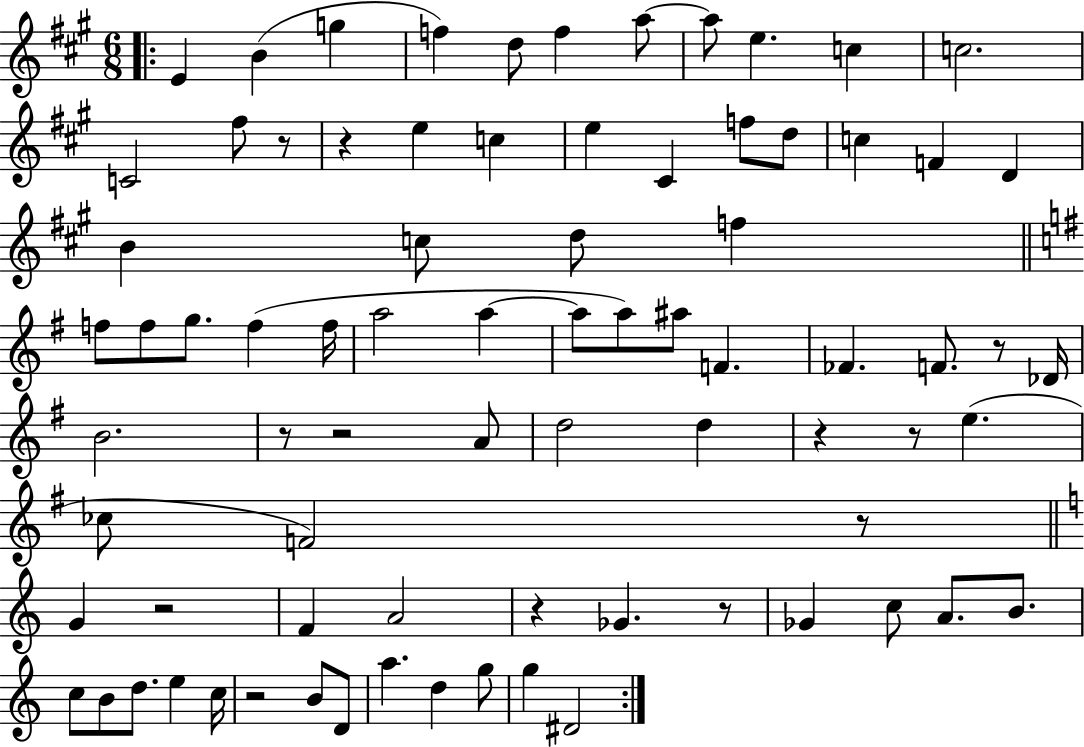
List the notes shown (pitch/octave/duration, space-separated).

E4/q B4/q G5/q F5/q D5/e F5/q A5/e A5/e E5/q. C5/q C5/h. C4/h F#5/e R/e R/q E5/q C5/q E5/q C#4/q F5/e D5/e C5/q F4/q D4/q B4/q C5/e D5/e F5/q F5/e F5/e G5/e. F5/q F5/s A5/h A5/q A5/e A5/e A#5/e F4/q. Fb4/q. F4/e. R/e Db4/s B4/h. R/e R/h A4/e D5/h D5/q R/q R/e E5/q. Cb5/e F4/h R/e G4/q R/h F4/q A4/h R/q Gb4/q. R/e Gb4/q C5/e A4/e. B4/e. C5/e B4/e D5/e. E5/q C5/s R/h B4/e D4/e A5/q. D5/q G5/e G5/q D#4/h